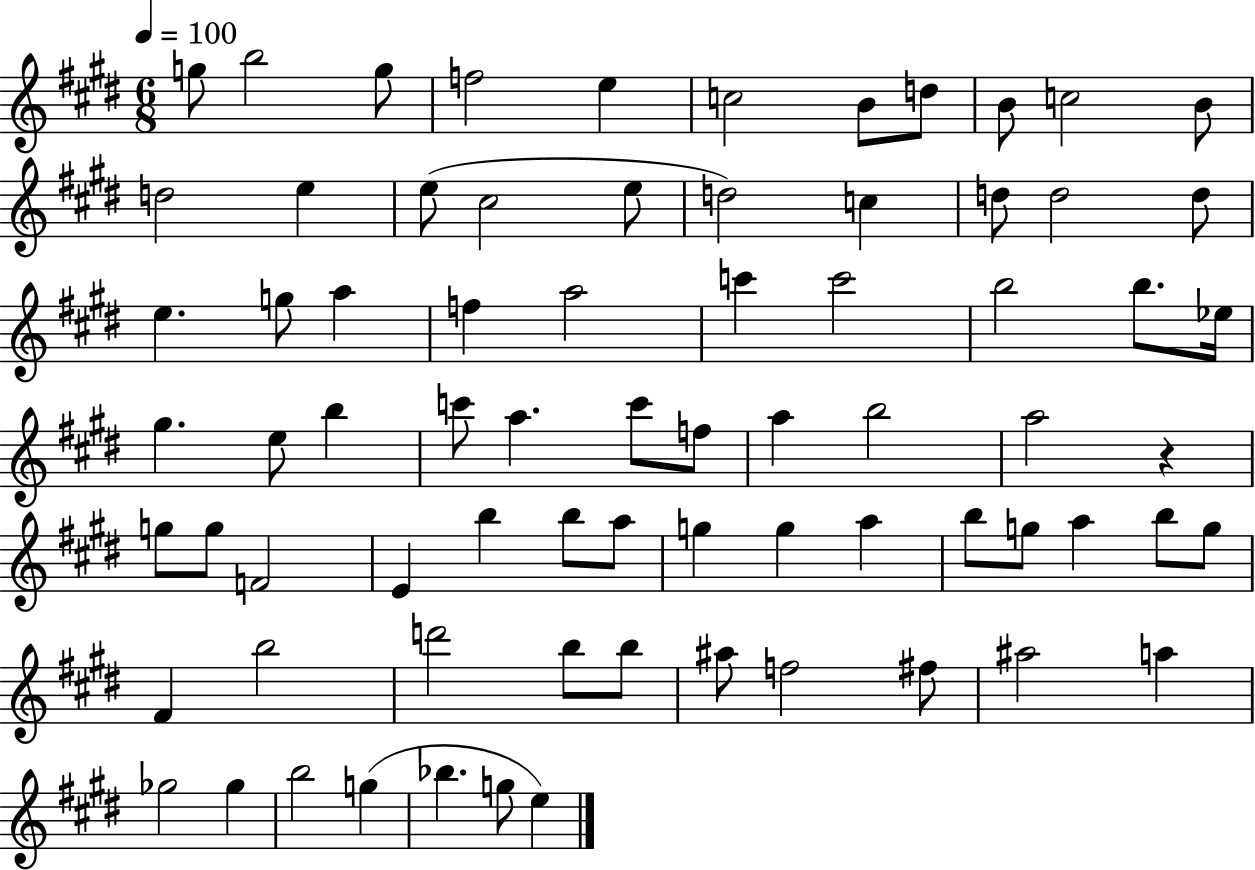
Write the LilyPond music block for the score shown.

{
  \clef treble
  \numericTimeSignature
  \time 6/8
  \key e \major
  \tempo 4 = 100
  g''8 b''2 g''8 | f''2 e''4 | c''2 b'8 d''8 | b'8 c''2 b'8 | \break d''2 e''4 | e''8( cis''2 e''8 | d''2) c''4 | d''8 d''2 d''8 | \break e''4. g''8 a''4 | f''4 a''2 | c'''4 c'''2 | b''2 b''8. ees''16 | \break gis''4. e''8 b''4 | c'''8 a''4. c'''8 f''8 | a''4 b''2 | a''2 r4 | \break g''8 g''8 f'2 | e'4 b''4 b''8 a''8 | g''4 g''4 a''4 | b''8 g''8 a''4 b''8 g''8 | \break fis'4 b''2 | d'''2 b''8 b''8 | ais''8 f''2 fis''8 | ais''2 a''4 | \break ges''2 ges''4 | b''2 g''4( | bes''4. g''8 e''4) | \bar "|."
}